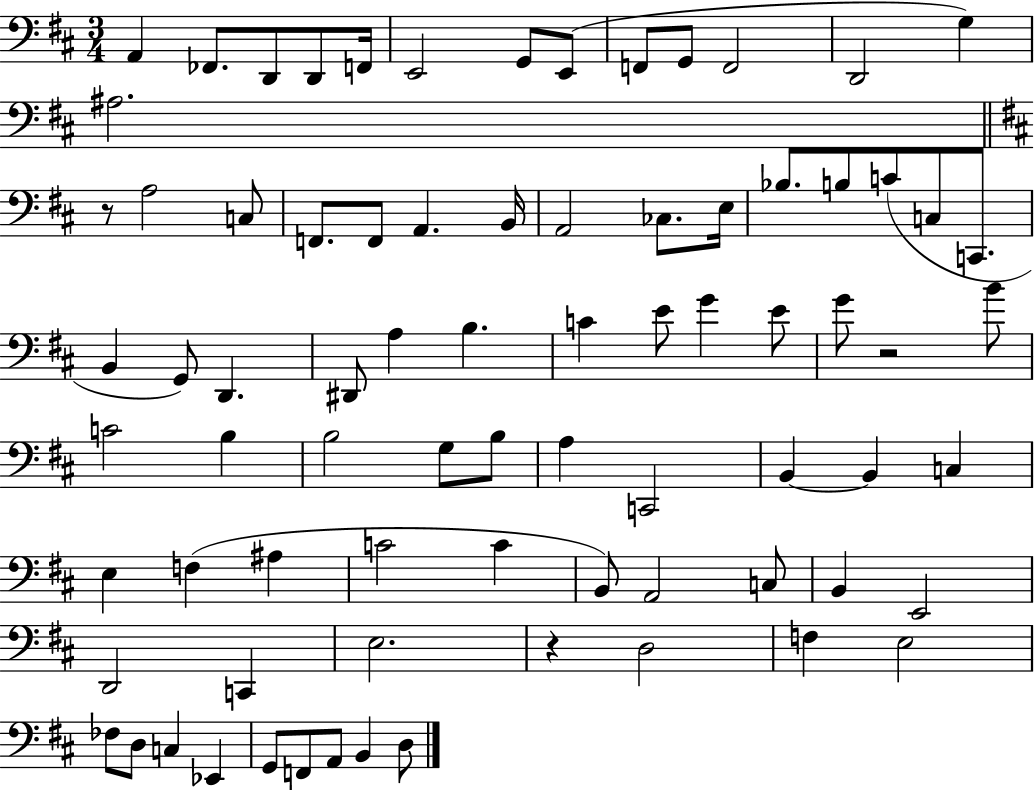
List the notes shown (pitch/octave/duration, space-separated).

A2/q Fb2/e. D2/e D2/e F2/s E2/h G2/e E2/e F2/e G2/e F2/h D2/h G3/q A#3/h. R/e A3/h C3/e F2/e. F2/e A2/q. B2/s A2/h Cb3/e. E3/s Bb3/e. B3/e C4/e C3/e C2/e. B2/q G2/e D2/q. D#2/e A3/q B3/q. C4/q E4/e G4/q E4/e G4/e R/h B4/e C4/h B3/q B3/h G3/e B3/e A3/q C2/h B2/q B2/q C3/q E3/q F3/q A#3/q C4/h C4/q B2/e A2/h C3/e B2/q E2/h D2/h C2/q E3/h. R/q D3/h F3/q E3/h Fb3/e D3/e C3/q Eb2/q G2/e F2/e A2/e B2/q D3/e